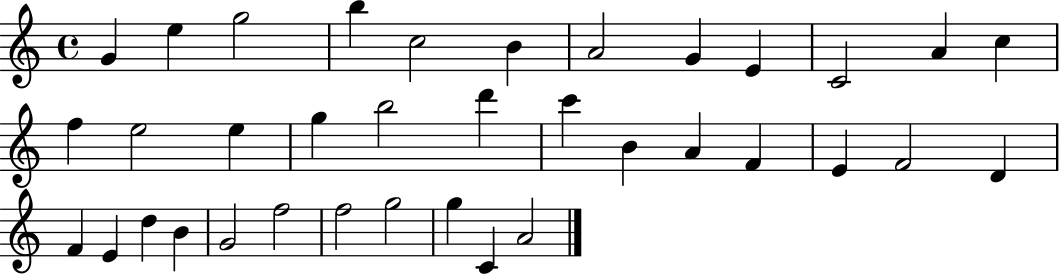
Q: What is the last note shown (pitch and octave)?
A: A4